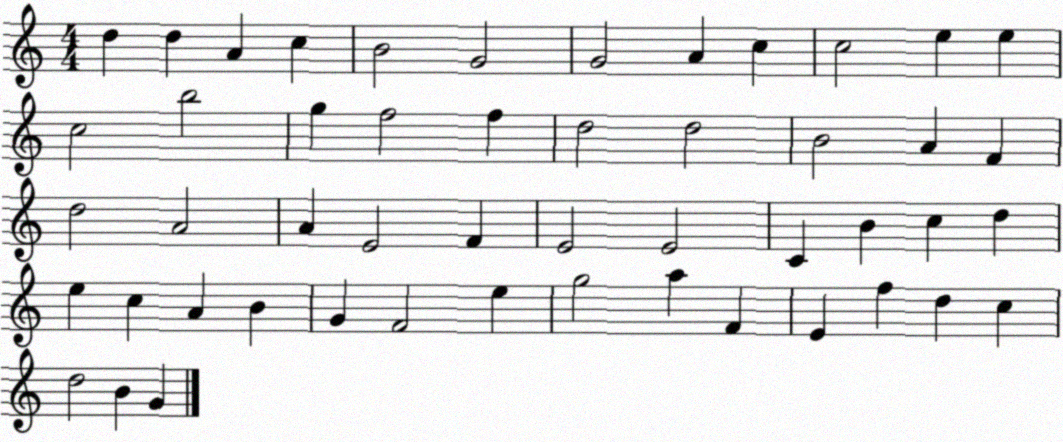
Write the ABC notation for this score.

X:1
T:
M:4/4
L:1/8
K:C
d2 d2 A2 c2 | B4 G4 | G4 A2 c2 | c4 e2 e2 |
c4 b4 | g2 f4 f2 | d4 d4 | B4 A2 F2 |
d4 A4 | A2 E4 F2 | E4 E4 | C2 B2 c2 d2 |
e2 c2 A2 B2 | G2 F4 e2 | g4 a2 F2 | E2 f2 d2 c2 |
d4 B2 G2 |]